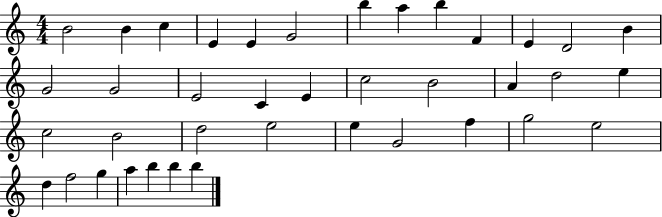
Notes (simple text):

B4/h B4/q C5/q E4/q E4/q G4/h B5/q A5/q B5/q F4/q E4/q D4/h B4/q G4/h G4/h E4/h C4/q E4/q C5/h B4/h A4/q D5/h E5/q C5/h B4/h D5/h E5/h E5/q G4/h F5/q G5/h E5/h D5/q F5/h G5/q A5/q B5/q B5/q B5/q